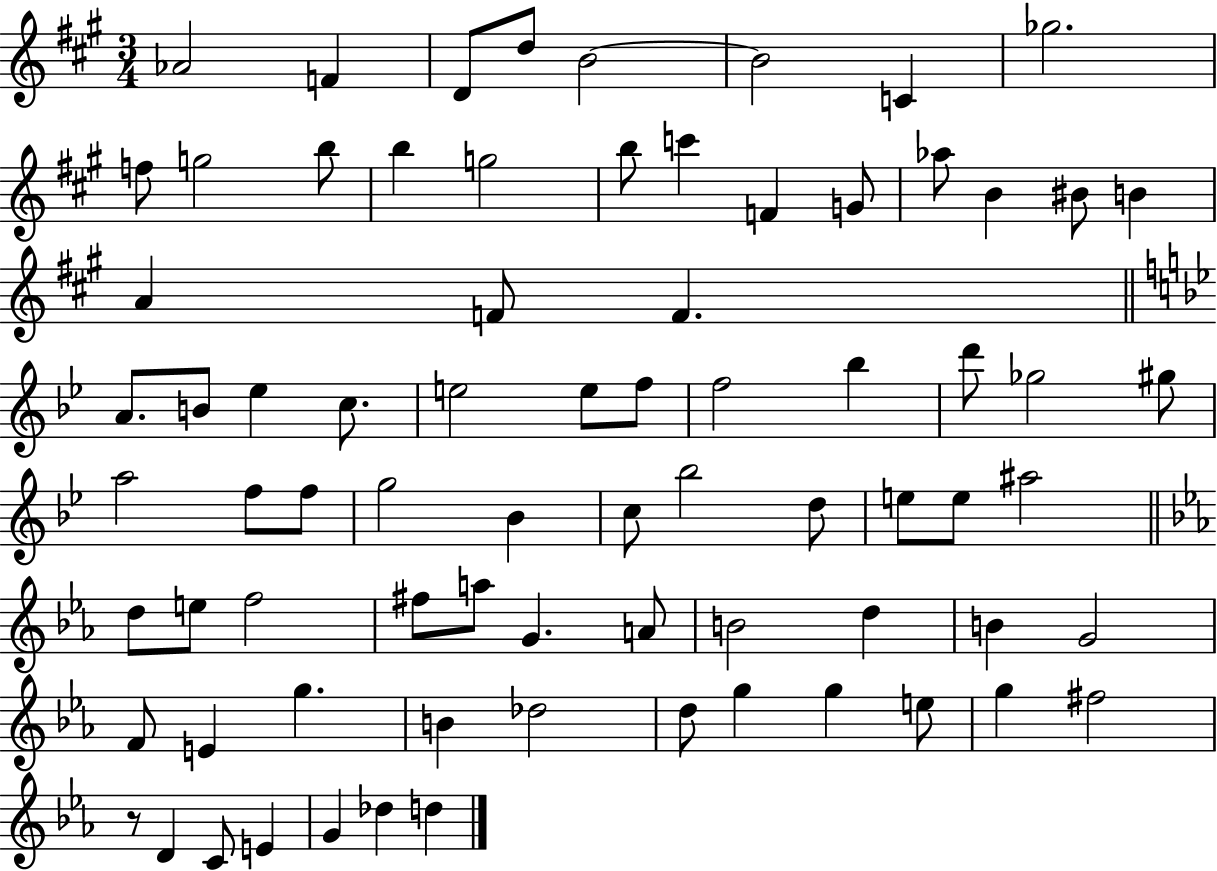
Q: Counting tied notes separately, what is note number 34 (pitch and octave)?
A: D6